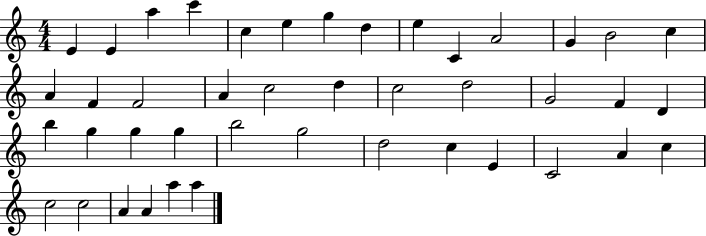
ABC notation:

X:1
T:
M:4/4
L:1/8
K:C
E2 E2 a2 c'2 | c2 e2 g2 d2 | e2 C2 A4 | G2 B4 c2 |
A2 F2 F4 | A2 c4 d2 | c4 d4 | G4 F2 D2 |
b2 g2 g2 g2 | b4 g4 | d4 c2 E2 | C4 A2 c2 |
c4 c4 | A2 A2 a2 a2 |]